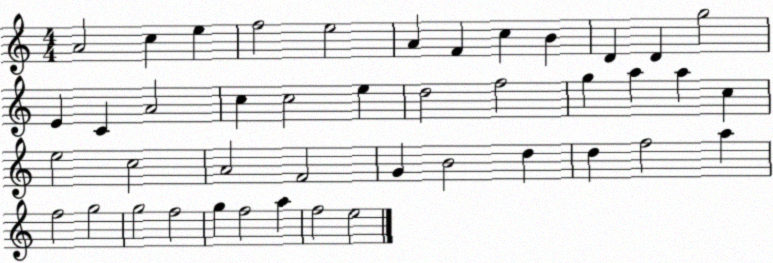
X:1
T:
M:4/4
L:1/8
K:C
A4 c2 e2 | f4 e4 | A2 F2 c2 B2 | D2 D2 g4 |
E2 C2 A4 | c2 c4 e2 | d4 f4 | g2 a2 a2 c2 |
e4 c4 | A4 F4 | G2 B4 d2 | d2 f4 a2 |
f4 g4 | g4 f4 | g2 f4 a2 | f4 e4 |]